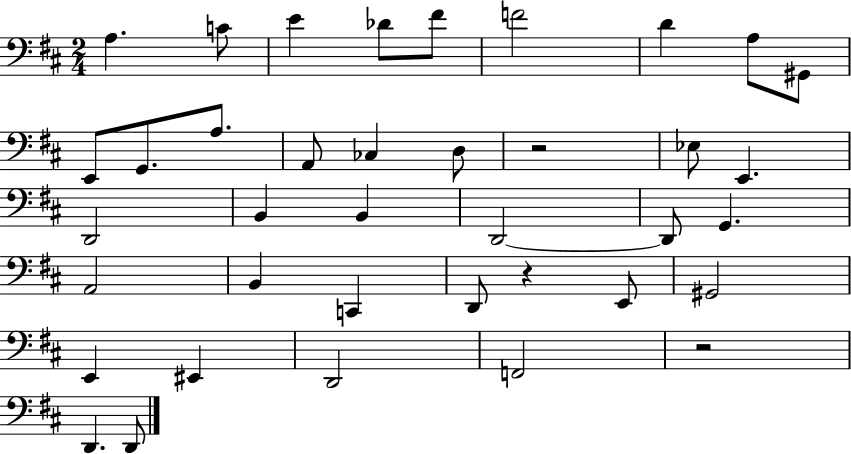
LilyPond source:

{
  \clef bass
  \numericTimeSignature
  \time 2/4
  \key d \major
  a4. c'8 | e'4 des'8 fis'8 | f'2 | d'4 a8 gis,8 | \break e,8 g,8. a8. | a,8 ces4 d8 | r2 | ees8 e,4. | \break d,2 | b,4 b,4 | d,2~ | d,8 g,4. | \break a,2 | b,4 c,4 | d,8 r4 e,8 | gis,2 | \break e,4 eis,4 | d,2 | f,2 | r2 | \break d,4. d,8 | \bar "|."
}